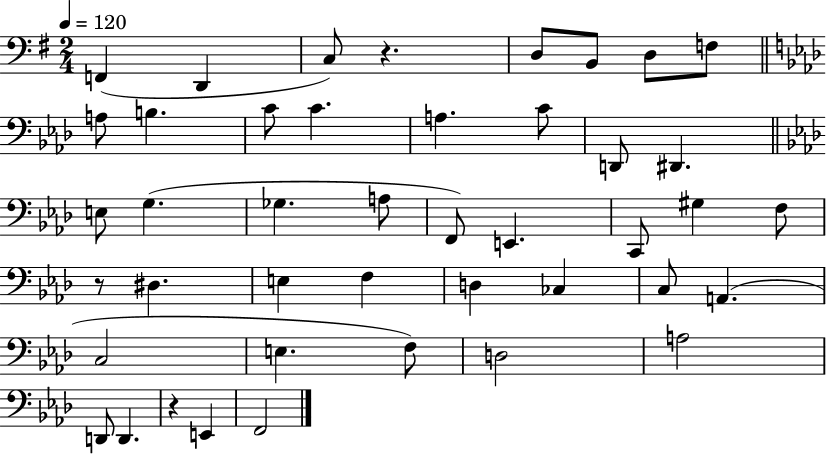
{
  \clef bass
  \numericTimeSignature
  \time 2/4
  \key g \major
  \tempo 4 = 120
  f,4( d,4 | c8) r4. | d8 b,8 d8 f8 | \bar "||" \break \key aes \major a8 b4. | c'8 c'4. | a4. c'8 | d,8 dis,4. | \break \bar "||" \break \key aes \major e8 g4.( | ges4. a8 | f,8) e,4. | c,8 gis4 f8 | \break r8 dis4. | e4 f4 | d4 ces4 | c8 a,4.( | \break c2 | e4. f8) | d2 | a2 | \break d,8 d,4. | r4 e,4 | f,2 | \bar "|."
}